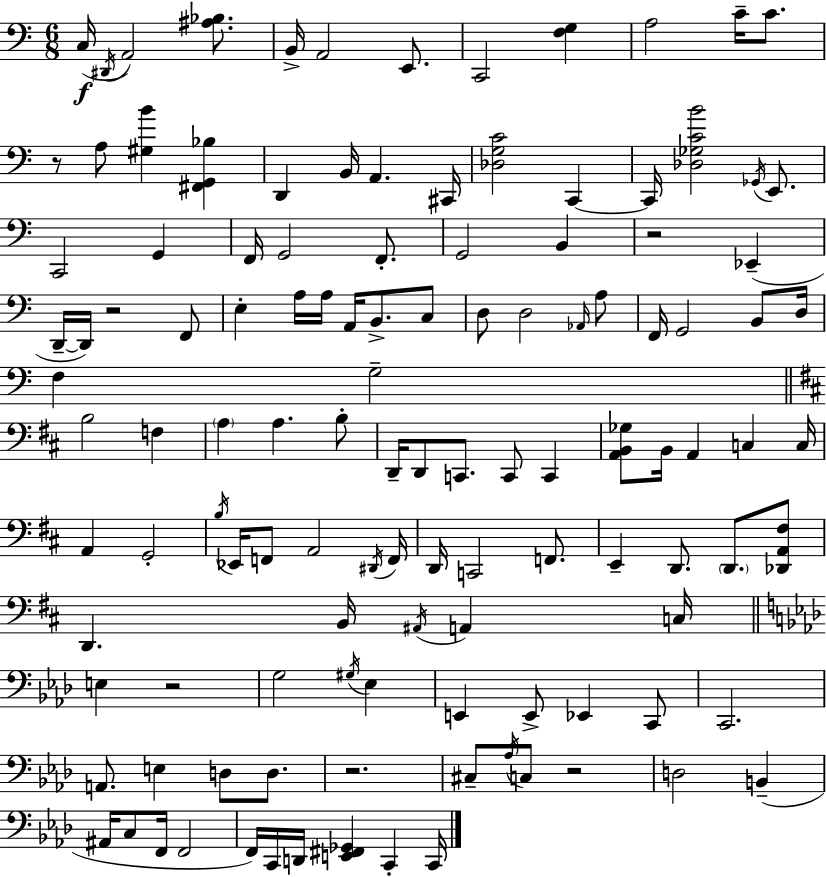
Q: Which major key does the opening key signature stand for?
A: C major